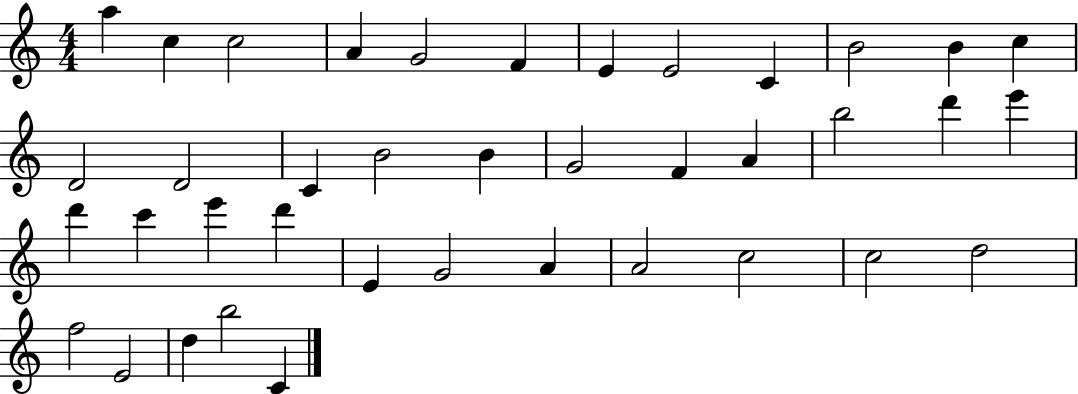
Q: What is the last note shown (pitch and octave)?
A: C4